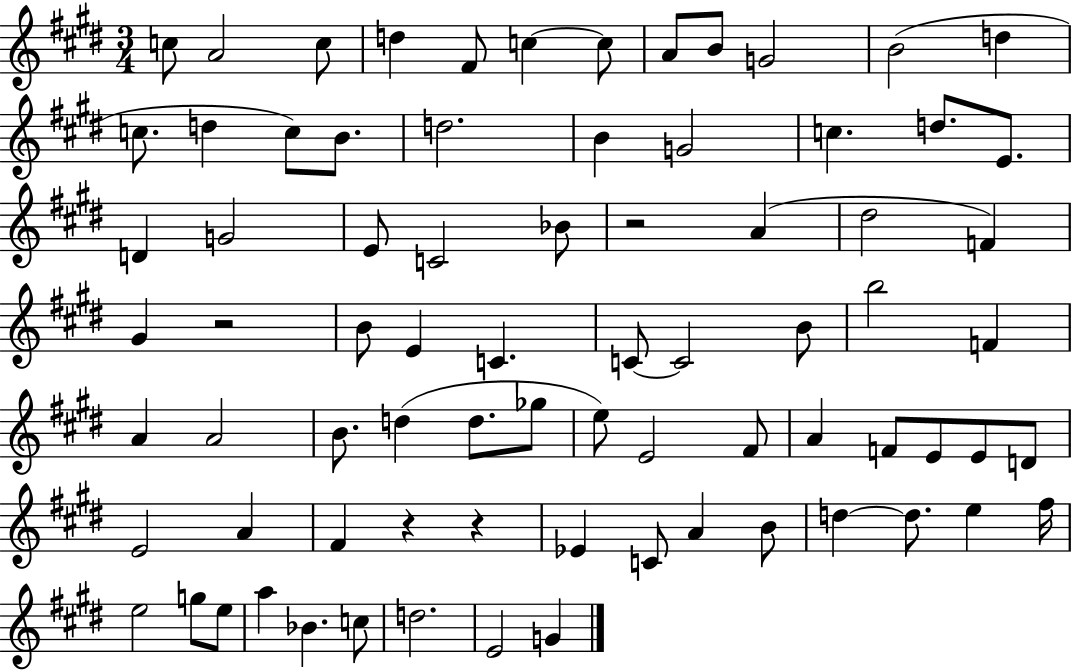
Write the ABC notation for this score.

X:1
T:
M:3/4
L:1/8
K:E
=c A4 =c | =d2 F =c2- =c | A B =G4 | (B4 =d2 |
=c3/2 =d2 =c) B3/2 | =d6 | B2 =G4 | =c3 =d3/2 E3/2 |
=D2 =G4 | E =C4 _B | z4 (A2 | d4 =F2) |
G2 z4 | B E2 =C3 | =C- =C4 B | b4 =F2 |
A2 A4 | B3/2 (=d2 =d3/2 _g | e) E4 F | A2 =F E E =D |
E4 A2 | F2 z2 z2 | _E2 =C A2 B | =d2- =d3/2 e2 f/2 |
e4 =g e | a2 _B3 =c | =d6 | E4 =G2 |]